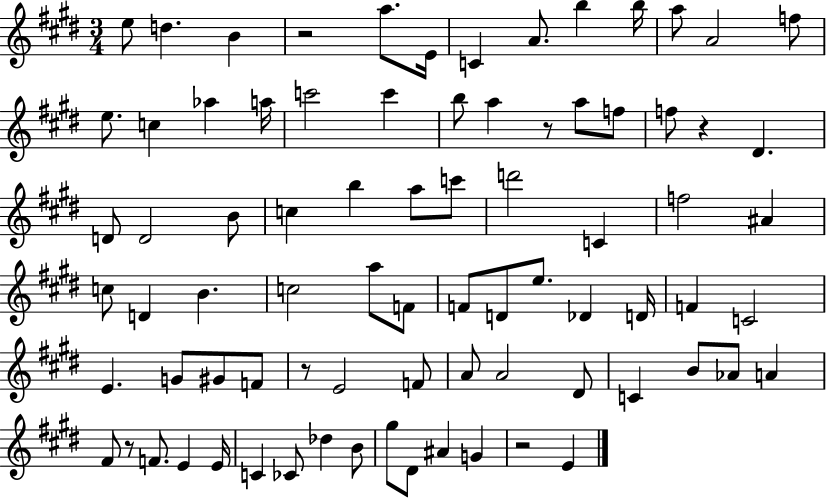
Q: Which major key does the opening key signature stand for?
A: E major